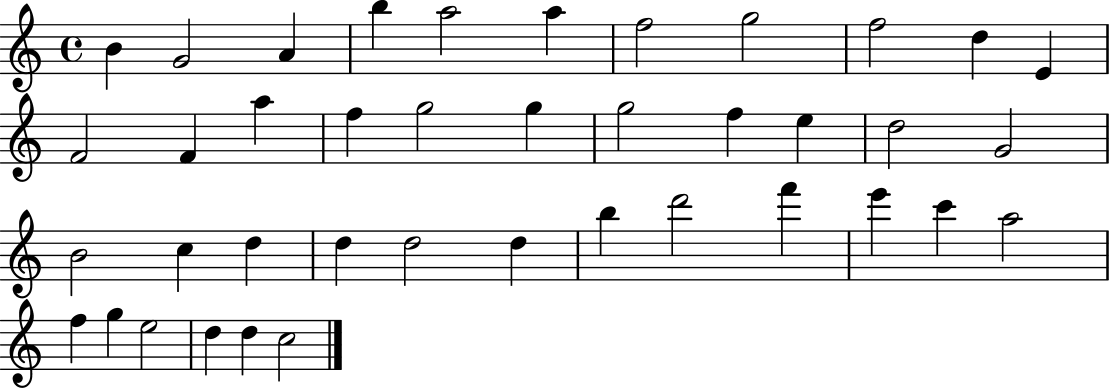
{
  \clef treble
  \time 4/4
  \defaultTimeSignature
  \key c \major
  b'4 g'2 a'4 | b''4 a''2 a''4 | f''2 g''2 | f''2 d''4 e'4 | \break f'2 f'4 a''4 | f''4 g''2 g''4 | g''2 f''4 e''4 | d''2 g'2 | \break b'2 c''4 d''4 | d''4 d''2 d''4 | b''4 d'''2 f'''4 | e'''4 c'''4 a''2 | \break f''4 g''4 e''2 | d''4 d''4 c''2 | \bar "|."
}